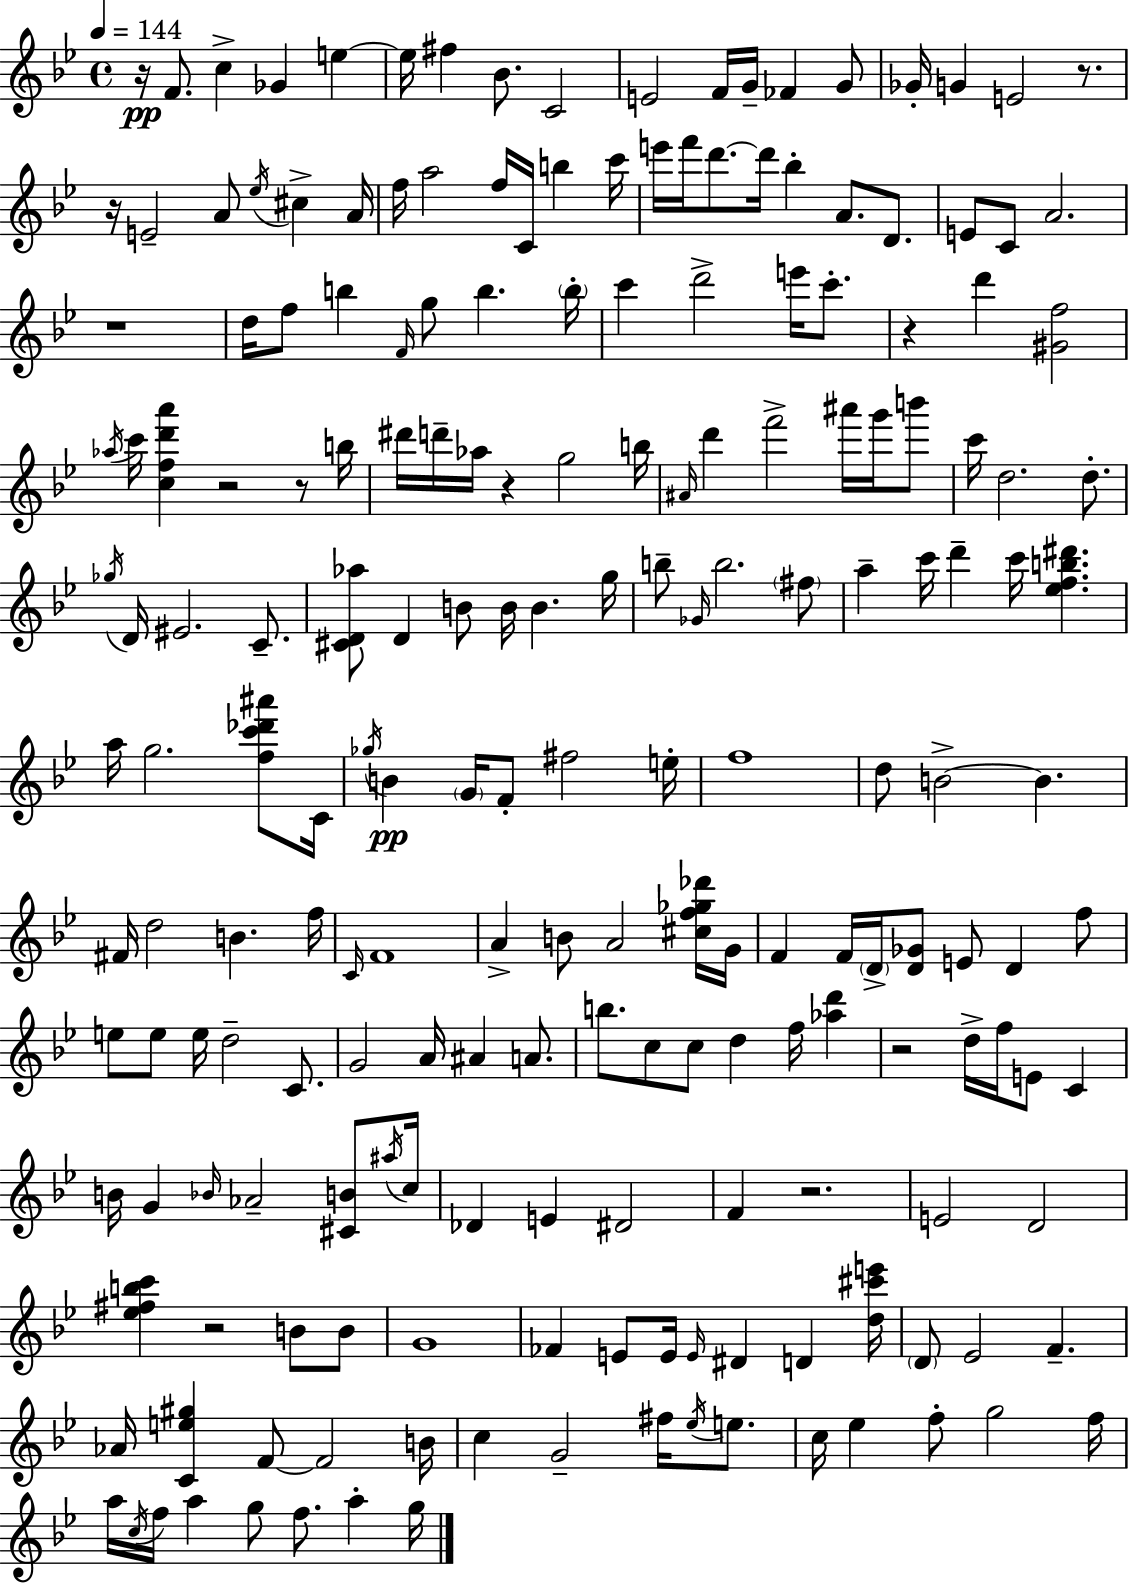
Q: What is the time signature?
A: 4/4